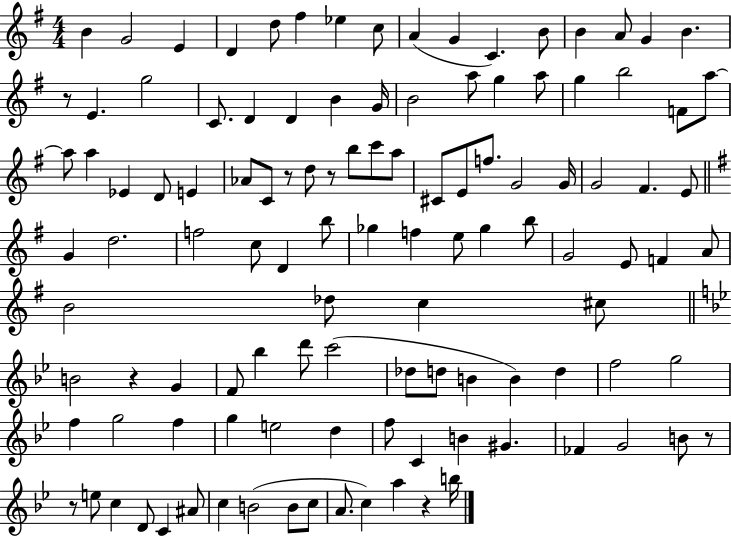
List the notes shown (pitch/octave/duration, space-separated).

B4/q G4/h E4/q D4/q D5/e F#5/q Eb5/q C5/e A4/q G4/q C4/q. B4/e B4/q A4/e G4/q B4/q. R/e E4/q. G5/h C4/e. D4/q D4/q B4/q G4/s B4/h A5/e G5/q A5/e G5/q B5/h F4/e A5/e A5/e A5/q Eb4/q D4/e E4/q Ab4/e C4/e R/e D5/e R/e B5/e C6/e A5/e C#4/e E4/e F5/e. G4/h G4/s G4/h F#4/q. E4/e G4/q D5/h. F5/h C5/e D4/q B5/e Gb5/q F5/q E5/e Gb5/q B5/e G4/h E4/e F4/q A4/e B4/h Db5/e C5/q C#5/e B4/h R/q G4/q F4/e Bb5/q D6/e C6/h Db5/e D5/e B4/q B4/q D5/q F5/h G5/h F5/q G5/h F5/q G5/q E5/h D5/q F5/e C4/q B4/q G#4/q. Fb4/q G4/h B4/e R/e R/e E5/e C5/q D4/e C4/q A#4/e C5/q B4/h B4/e C5/e A4/e. C5/q A5/q R/q B5/s